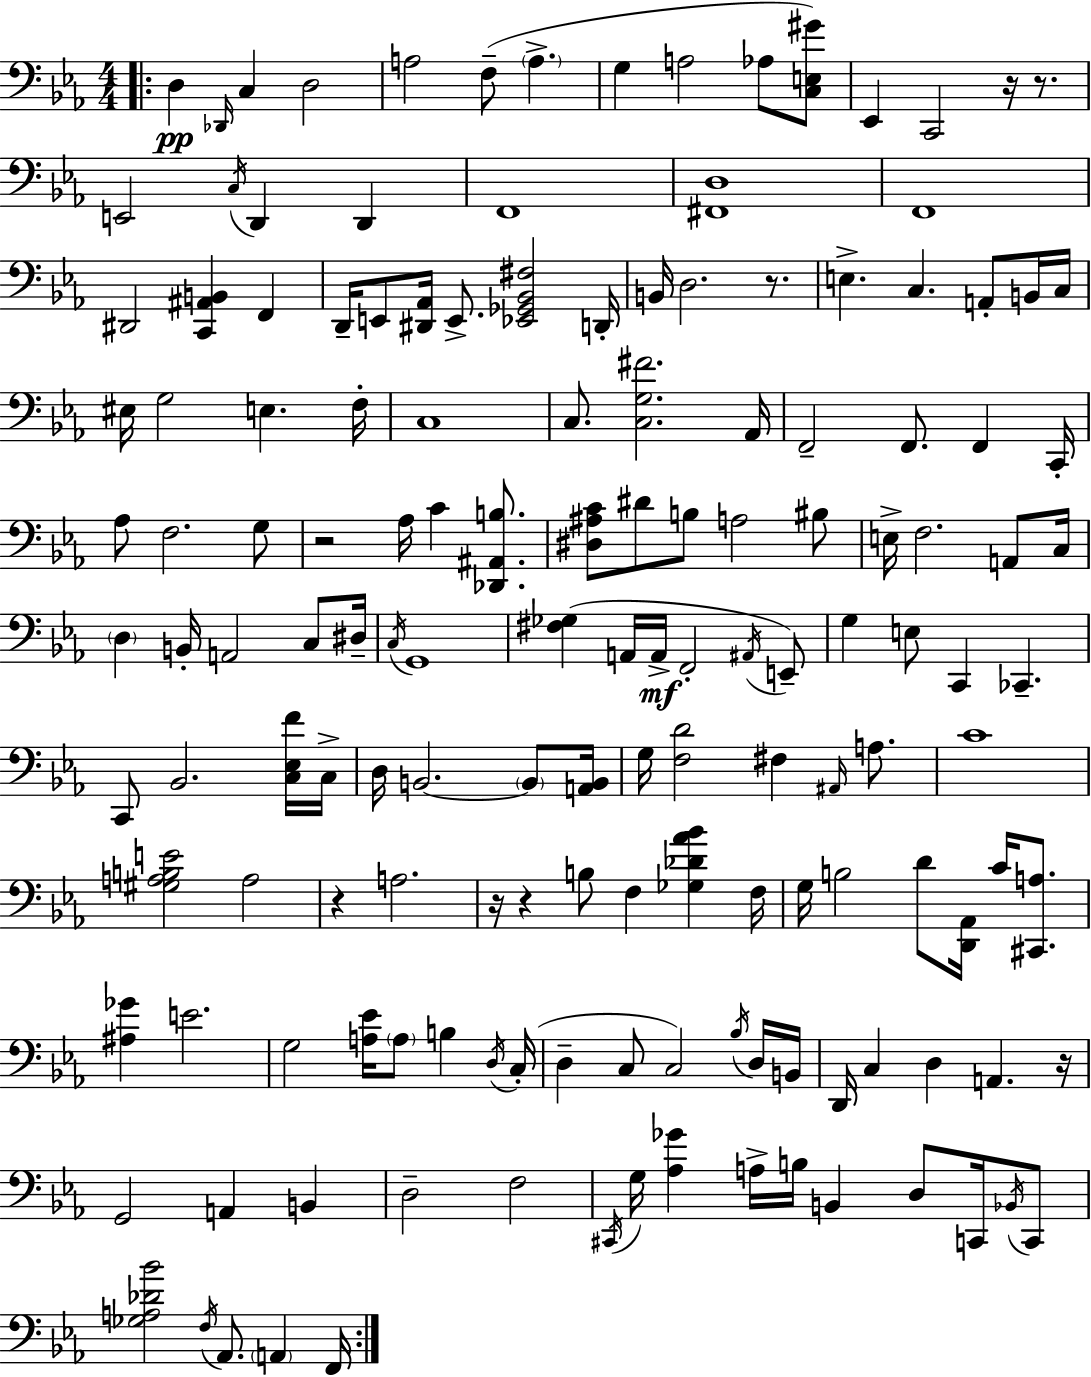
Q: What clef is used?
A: bass